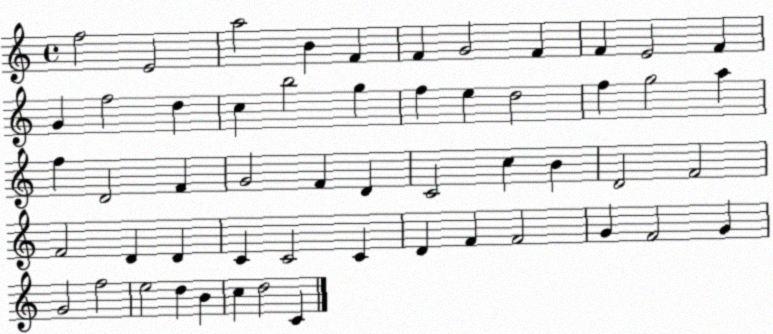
X:1
T:
M:C
L:1/8
K:C
f4 E4 | a4 B2 F2 | F2 G4 F2 | F2 E4 F2 |
G2 f4 d2 | c2 b4 g2 | f2 e2 d4 | f2 g4 a2 |
f2 D4 F2 | G4 F2 D2 | C4 c2 B2 | D4 F4 |
F4 D2 D2 | C2 C4 C2 | D2 F2 F4 | G2 F4 G2 |
G4 f4 | e4 d2 B2 | c2 d4 C2 |]